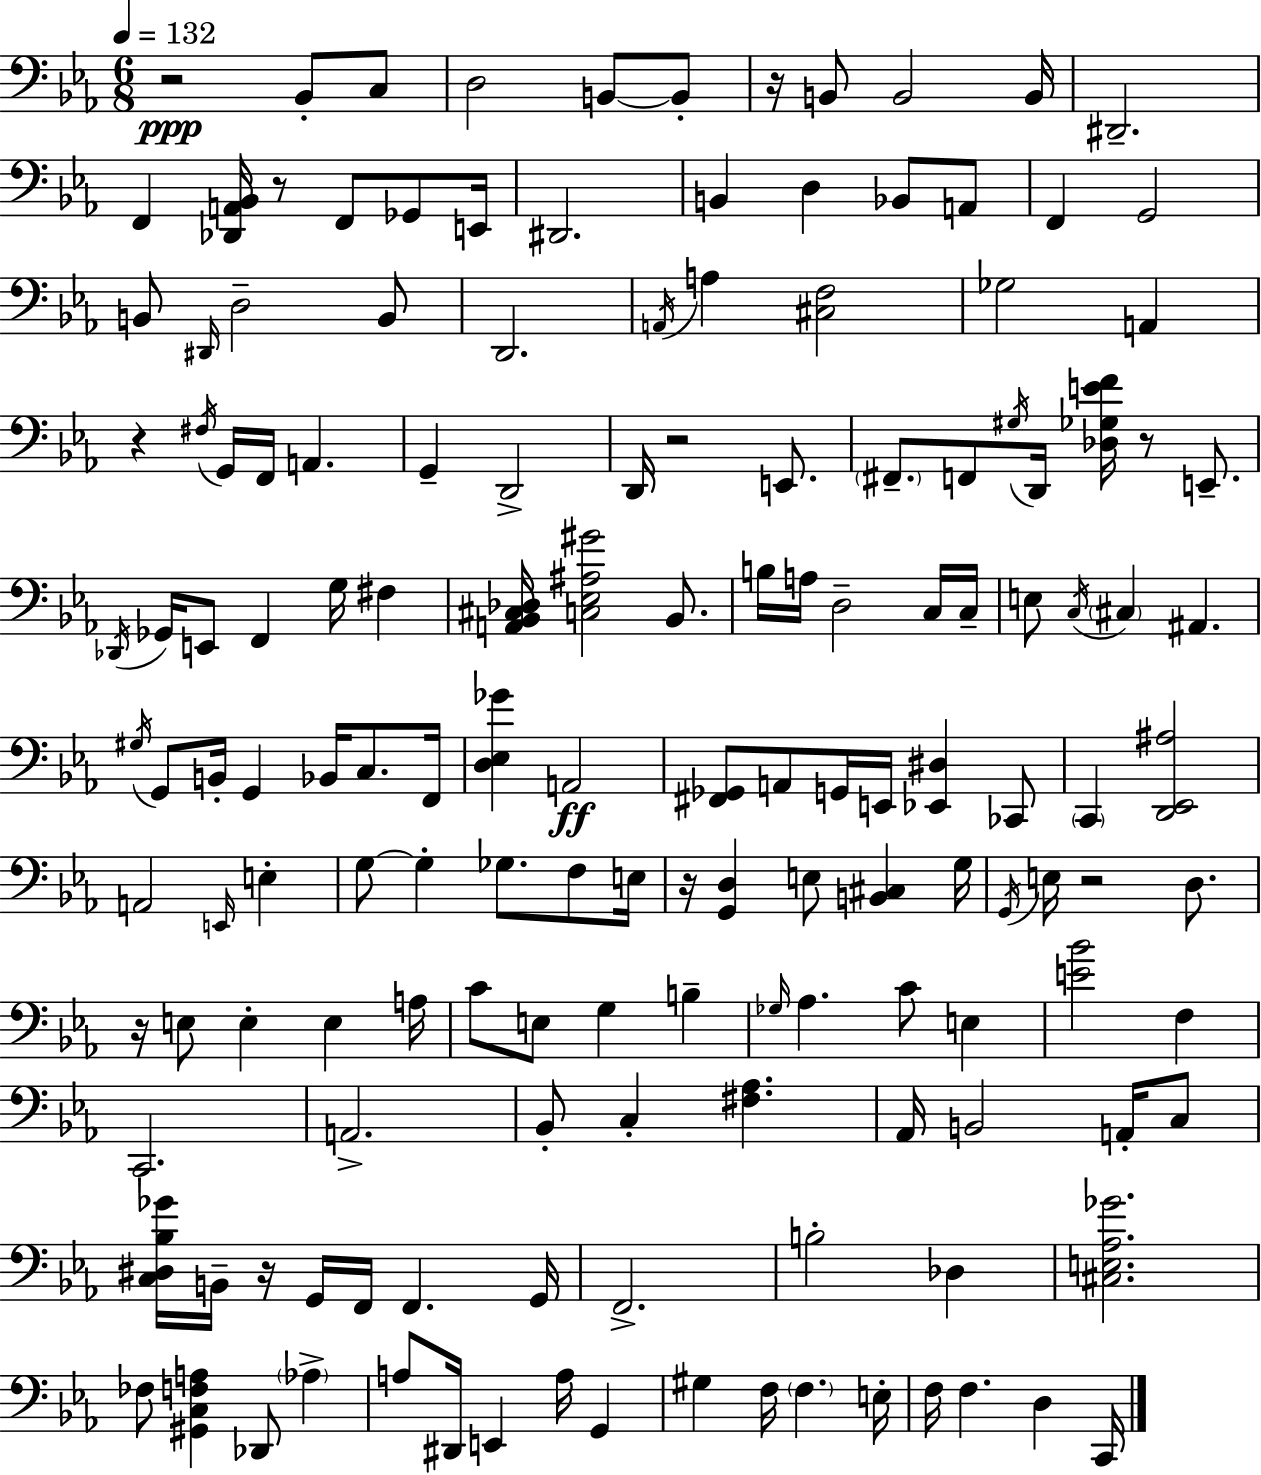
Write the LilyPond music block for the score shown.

{
  \clef bass
  \numericTimeSignature
  \time 6/8
  \key ees \major
  \tempo 4 = 132
  r2\ppp bes,8-. c8 | d2 b,8~ b,8-. | r16 b,8 b,2 b,16 | dis,2.-- | \break f,4 <des, a, bes,>16 r8 f,8 ges,8 e,16 | dis,2. | b,4 d4 bes,8 a,8 | f,4 g,2 | \break b,8 \grace { dis,16 } d2-- b,8 | d,2. | \acciaccatura { a,16 } a4 <cis f>2 | ges2 a,4 | \break r4 \acciaccatura { fis16 } g,16 f,16 a,4. | g,4-- d,2-> | d,16 r2 e,8. | \parenthesize fis,8.-- f,8 \acciaccatura { gis16 } d,16 <des ges e' f'>16 r8 e,8.-- | \break \acciaccatura { des,16 } ges,16 e,8 f,4 g16 fis4 | <a, bes, cis des>16 <c ees ais gis'>2 bes,8. | b16 a16 d2-- c16 c16-- | e8 \acciaccatura { c16 } \parenthesize cis4 ais,4. | \break \acciaccatura { gis16 } g,8 b,16-. g,4 bes,16 c8. f,16 | <d ees ges'>4 a,2\ff | <fis, ges,>8 a,8 g,16 e,16 <ees, dis>4 ces,8 | \parenthesize c,4 <d, ees, ais>2 | \break a,2 \grace { e,16 } e4-. | g8~ g4-. ges8. f8 e16 | r16 <g, d>4 e8 <b, cis>4 g16 | \acciaccatura { g,16 } e16 r2 d8. | \break r16 e8 e4-. e4 a16 | c'8 e8 g4 b4-- | \grace { ges16 } aes4. c'8 e4 | <e' bes'>2 f4 | \break c,2. | a,2.-> | bes,8-. c4-. <fis aes>4. | aes,16 b,2 a,16-. c8 | \break <c dis bes ges'>16 b,16-- r16 g,16 f,16 f,4. g,16 | f,2.-> | b2-. des4 | <cis e aes ges'>2. | \break fes8 <gis, c f a>4 des,8 \parenthesize aes4-> | a8 dis,16 e,4 a16 g,4 | gis4 f16 \parenthesize f4. e16-. | f16 f4. d4 c,16 | \break \bar "|."
}